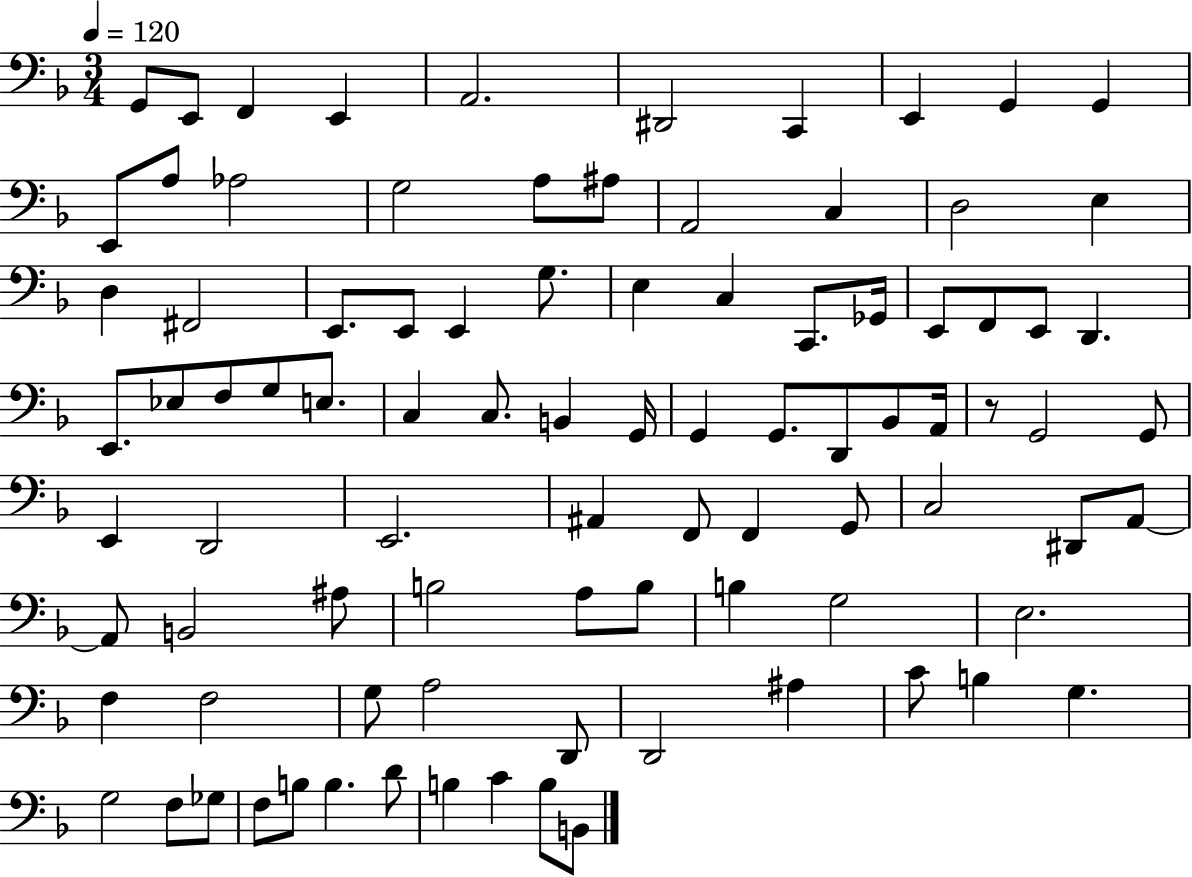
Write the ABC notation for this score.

X:1
T:
M:3/4
L:1/8
Q:1/4=120
K:F clef=bass
G,, E,, F,,2 E,,2 | A,,6 | ^D,,4 C,,2 | E,,2 G,,2 G,,2 |
E,, A, _A,4 | G,4 A, ^A, | A,,4 C,2 | D,4 E,2 |
D,2 ^F,,4 | E,,3/2 E,, E,,2 G,3/2 | E,2 C,2 C,,3/2 _G,,/2 | E,, F,, E,, D,,3 |
E,,3/2 _E, F, G, =E,3/2 | C,2 C,3/2 =B,,2 G,,/2 | G,,2 G,,3/2 D,, B,, A,,/2 | z G,,4 G,, |
E,,2 D,,4 | E,,6 | ^A,,2 F,, F,,2 G,, | C,4 ^D,, A,,- |
A,, =B,,4 ^A, | =B,4 A, =B, | =B,2 G,4 | E,6 |
F,2 F,4 | G, A,4 D,, | D,,4 ^A,2 | C =B,2 G,3 |
G,4 F, _G, | F, =B, =B,3 D | =B,2 C2 =B, =B,, |]